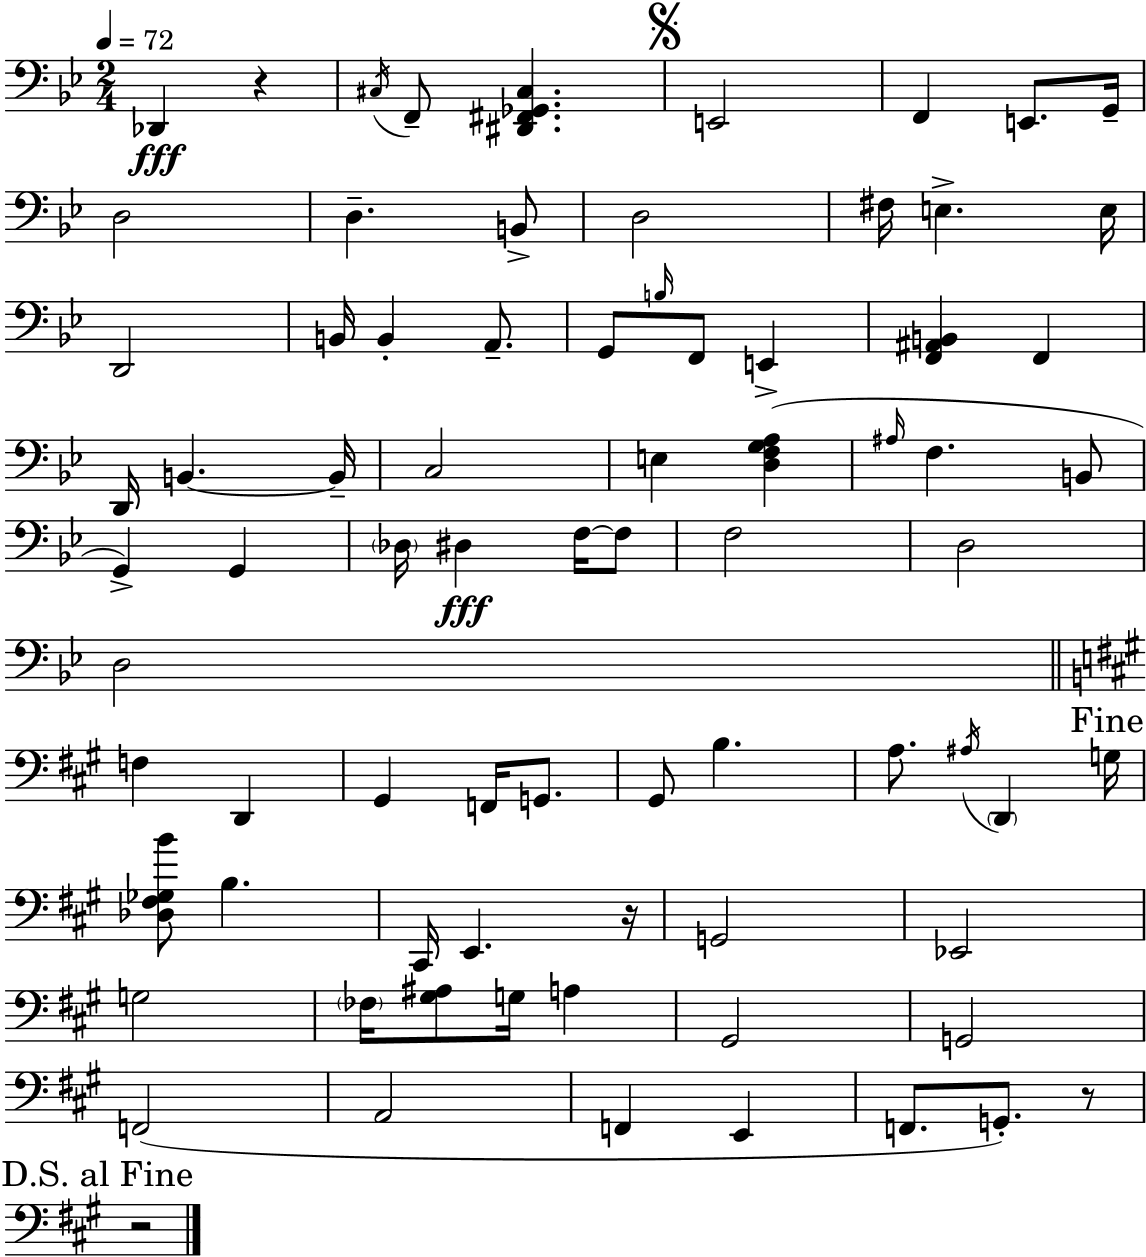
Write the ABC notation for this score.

X:1
T:
M:2/4
L:1/8
Q:1/4=72
K:Gm clef=bass
!fff!_D,,2 z2 | {/^C,/2} !tenuto!F,, [^D,,^F,,_G,,^C,]3 !segno!| =E,,4 | F,,2 =E,,3/2 !tenuto!G,,/2 |
D,4 | !tenuto!D,3 !accent!=B,, | D,4 | ^F,/2 !accent!=E,3 =E,/2 |
D,,4 | =B,,/2 .=B,,2 !tenuto!A,,3/2 | G,, {=B,/2} F,, !accent!=E,,2 | [F,,^A,,=B,,]2 F,,2 |
D,,/2 =B,,3- !tenuto!=B,,/2 | C,4 | =E,2 ([D,F,G,A,]2 | {^A,/2} F,3 =B,, |
!accent!G,,2) G,,2 | _D,/2 !fff!^D,2 F,/2- F, | F,4 | D,4 |
D,4 ||
K:A clef=bass
=F,2 D,,2 | G,,2 =F,,/2 =G,,3/2 | G,, B,3 | A,3/2 {/^A,/2} D,,2 =G,/2 "^Fine"|
[_D,F,_G,B] B,3 | C,,/2 E,,3 z/2 | =G,,4 | _E,,4 |
=G,4 | _F,/2 [G,^A,] =G,/2 =A,2 | G,,4 | =G,,4 |
(=F,,4 | A,,4 | =F,,2 E,,2 | =F,,3/2 .=G,,3/2) z |
z4 "^D.S. al Fine"|]